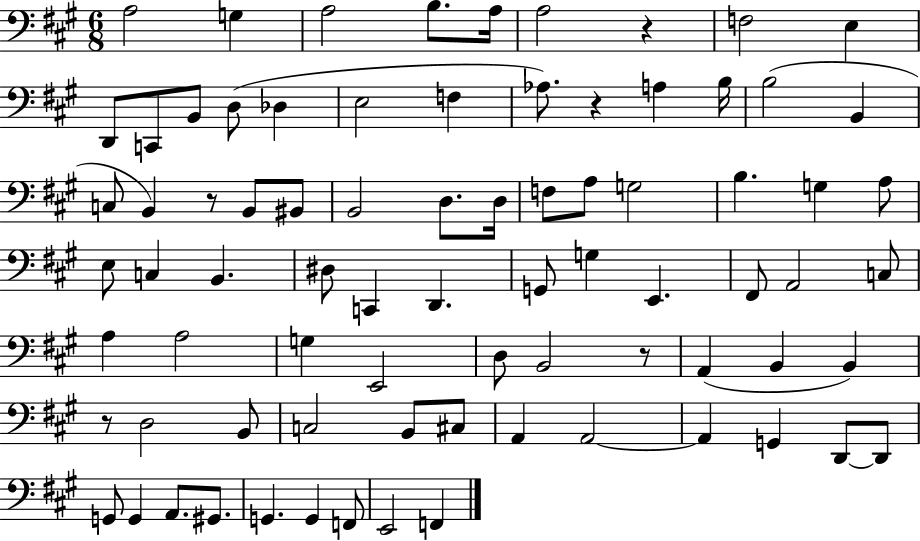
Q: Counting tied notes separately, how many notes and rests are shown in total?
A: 79